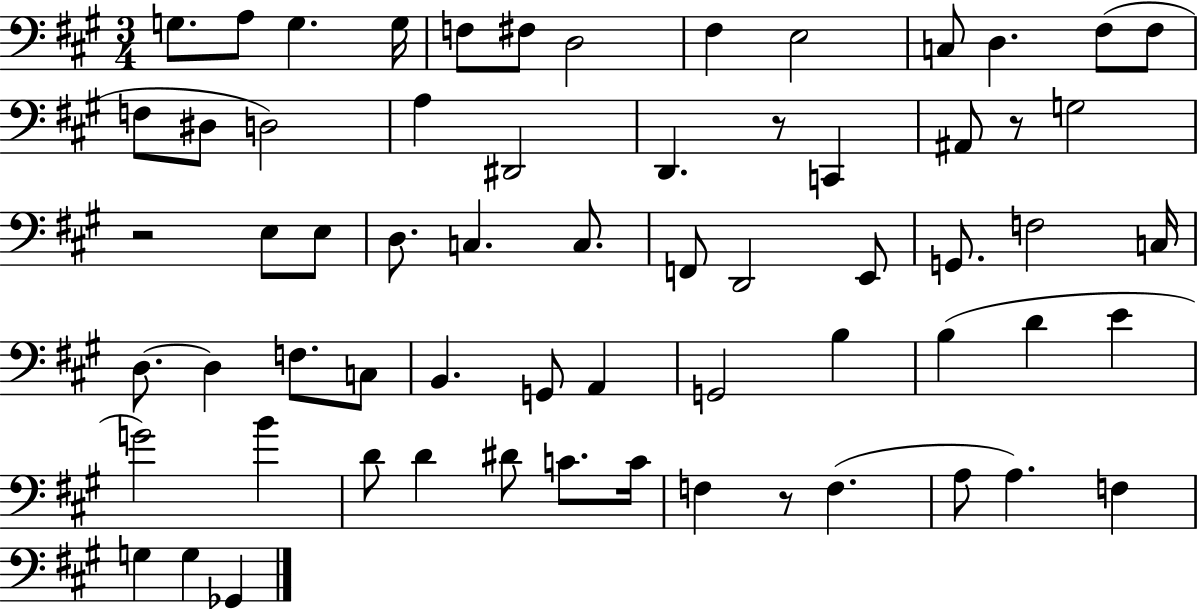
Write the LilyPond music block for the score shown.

{
  \clef bass
  \numericTimeSignature
  \time 3/4
  \key a \major
  g8. a8 g4. g16 | f8 fis8 d2 | fis4 e2 | c8 d4. fis8( fis8 | \break f8 dis8 d2) | a4 dis,2 | d,4. r8 c,4 | ais,8 r8 g2 | \break r2 e8 e8 | d8. c4. c8. | f,8 d,2 e,8 | g,8. f2 c16 | \break d8.~ d4 f8. c8 | b,4. g,8 a,4 | g,2 b4 | b4( d'4 e'4 | \break g'2) b'4 | d'8 d'4 dis'8 c'8. c'16 | f4 r8 f4.( | a8 a4.) f4 | \break g4 g4 ges,4 | \bar "|."
}